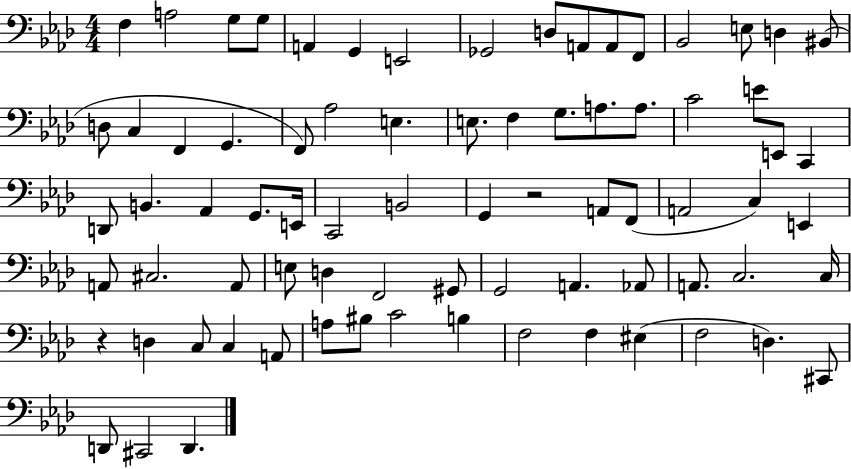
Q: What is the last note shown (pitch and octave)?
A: D2